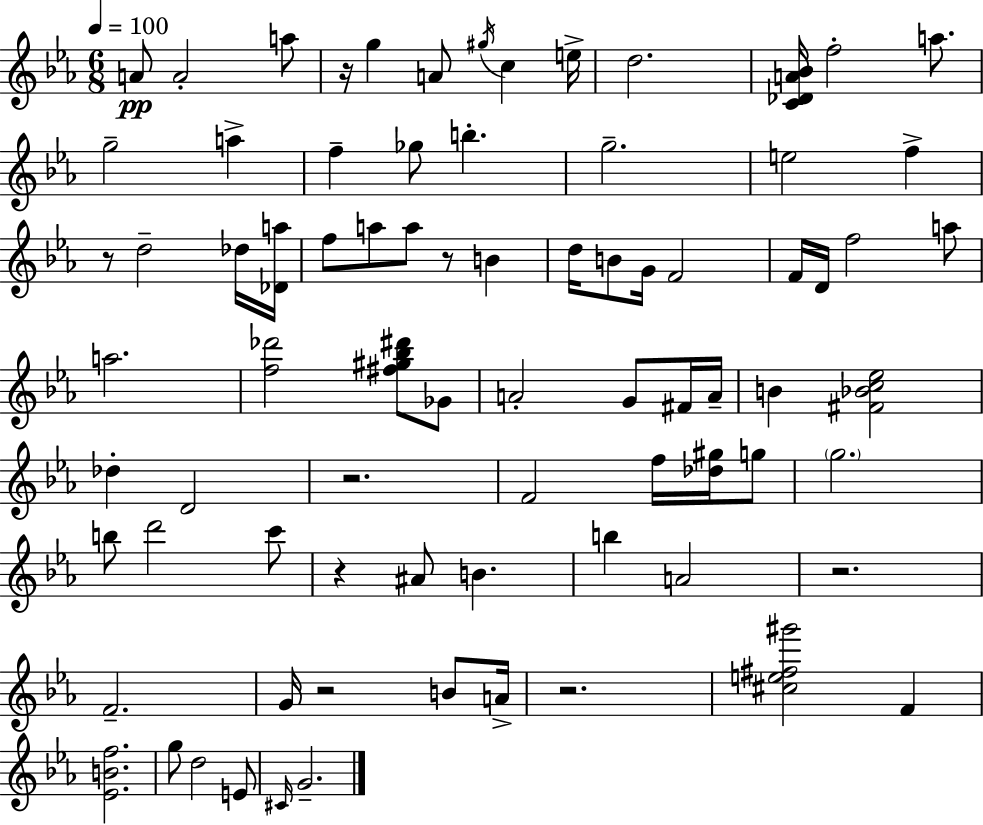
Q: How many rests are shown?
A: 8